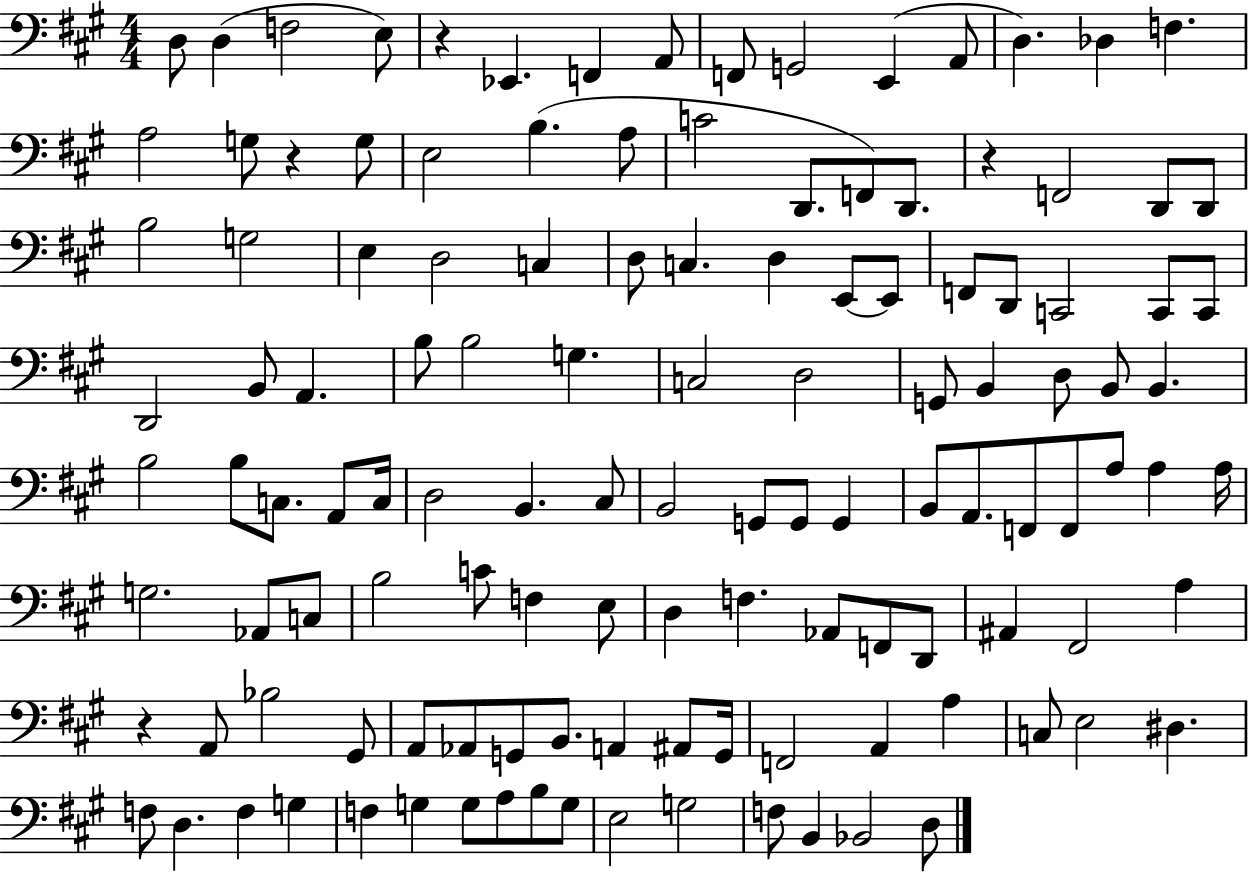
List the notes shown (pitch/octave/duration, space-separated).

D3/e D3/q F3/h E3/e R/q Eb2/q. F2/q A2/e F2/e G2/h E2/q A2/e D3/q. Db3/q F3/q. A3/h G3/e R/q G3/e E3/h B3/q. A3/e C4/h D2/e. F2/e D2/e. R/q F2/h D2/e D2/e B3/h G3/h E3/q D3/h C3/q D3/e C3/q. D3/q E2/e E2/e F2/e D2/e C2/h C2/e C2/e D2/h B2/e A2/q. B3/e B3/h G3/q. C3/h D3/h G2/e B2/q D3/e B2/e B2/q. B3/h B3/e C3/e. A2/e C3/s D3/h B2/q. C#3/e B2/h G2/e G2/e G2/q B2/e A2/e. F2/e F2/e A3/e A3/q A3/s G3/h. Ab2/e C3/e B3/h C4/e F3/q E3/e D3/q F3/q. Ab2/e F2/e D2/e A#2/q F#2/h A3/q R/q A2/e Bb3/h G#2/e A2/e Ab2/e G2/e B2/e. A2/q A#2/e G2/s F2/h A2/q A3/q C3/e E3/h D#3/q. F3/e D3/q. F3/q G3/q F3/q G3/q G3/e A3/e B3/e G3/e E3/h G3/h F3/e B2/q Bb2/h D3/e